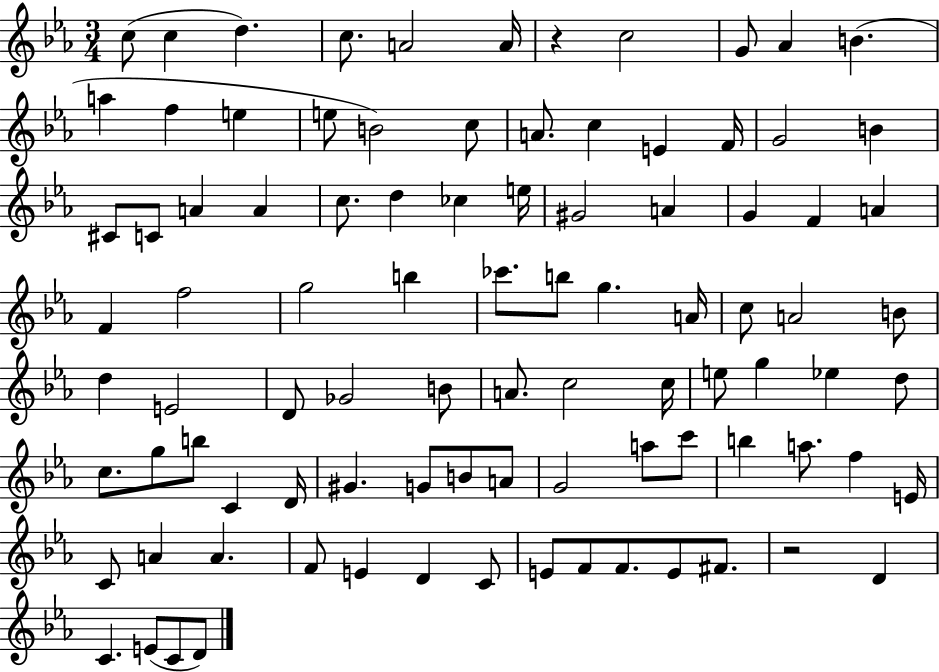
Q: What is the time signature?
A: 3/4